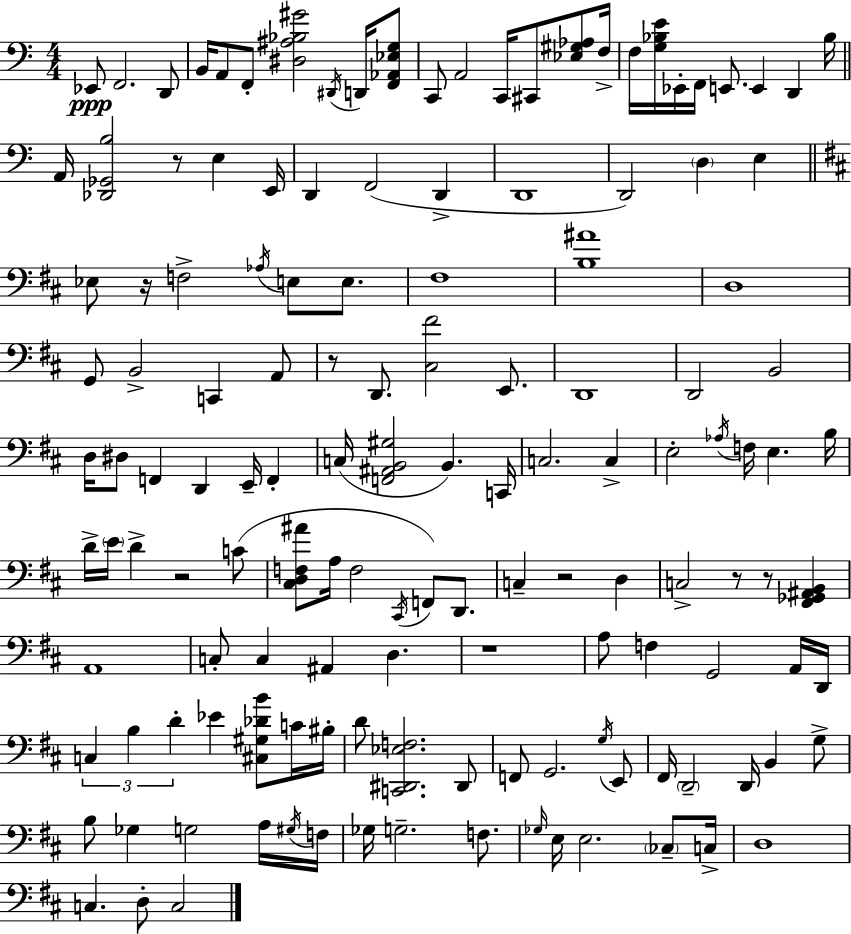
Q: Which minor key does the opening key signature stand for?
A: A minor